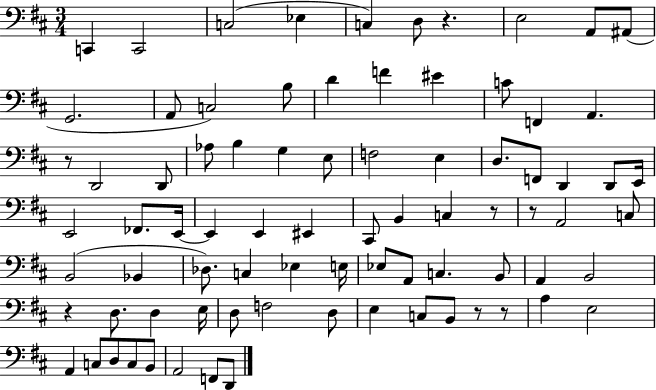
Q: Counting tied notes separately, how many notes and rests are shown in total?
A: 81